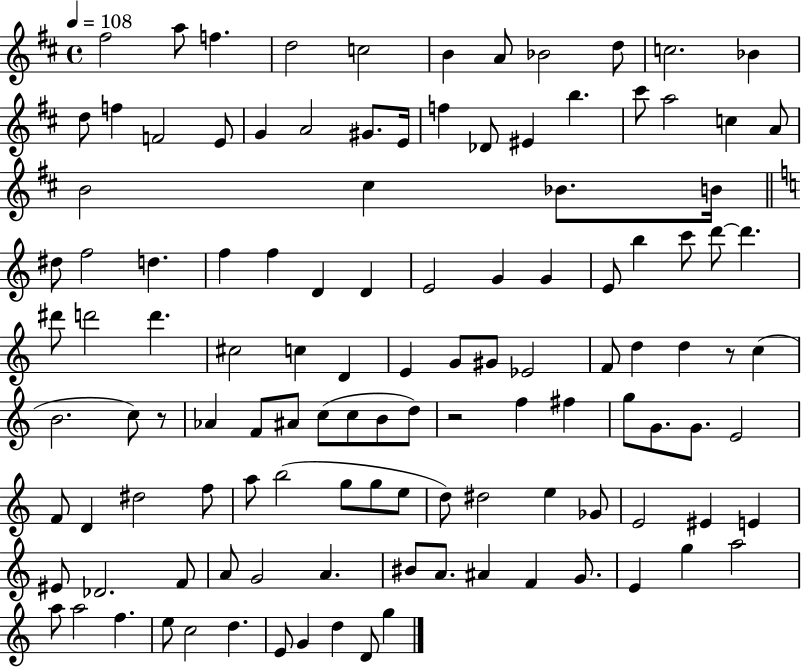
X:1
T:
M:C
L:1/8
Q:1/4=108
K:D
f4 a =f3 | d4 =c4 | B2 A _B4 d | =c6 _B2 |
d =f2 =F4 E | G2 A4 ^G3/2 E/2 | =f2 _D ^E2 b3 | c' a4 =c2 A |
B4 c2 _B3/2 =B/2 ||
K:C
^d f4 =d3 | f2 f2 D2 D2 | E4 G2 G2 | E b2 c' d'- d'3 |
^d' =d'4 =d'3 | ^c4 =c2 D2 | E2 G ^G _E4 | F d2 d2 z (c2 |
B6 c) z | _A2 F ^A (c c B d) | z4 f2 ^f2 | g G3/2 G3/2 E4 |
F D2 ^d4 f | a (b4 g g e | d) ^d4 e2 _G | E4 ^E2 =E2 |
^E _D6 F | A G4 A3 | ^B A3/2 ^A2 F2 G3/2 | E2 g2 a4 |
a a4 f3 | e c4 d3 | E G2 d2 D g2 |]